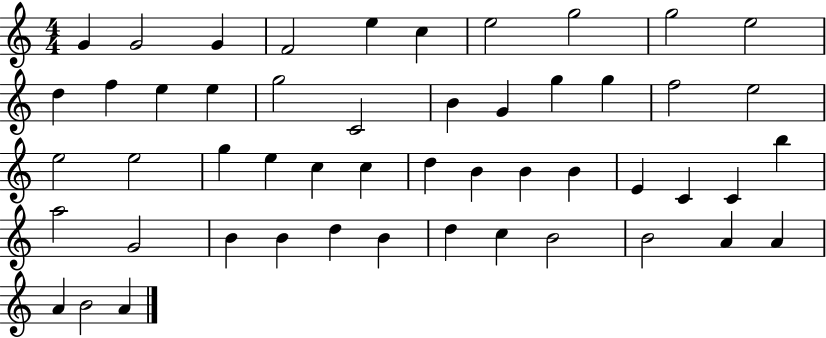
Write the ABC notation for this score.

X:1
T:
M:4/4
L:1/8
K:C
G2 G4 G2 | F4 e2 c2 | e4 g4 | g4 e4 |
d2 f2 e2 e2 | g4 C4 | B2 G2 g2 g2 | f4 e4 |
e4 e4 | g2 e2 c2 c2 | d2 B2 B2 B2 | E2 C2 C2 b2 |
a4 G4 | B2 B2 d2 B2 | d2 c2 B4 | B4 A2 A2 |
A2 B4 A2 |]